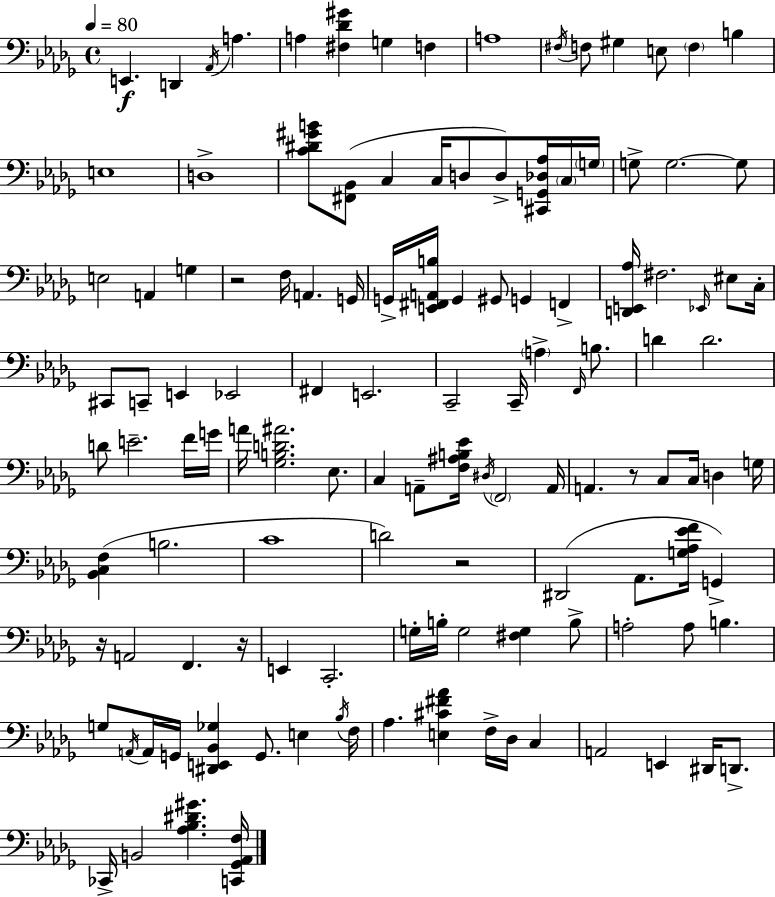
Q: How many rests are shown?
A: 5